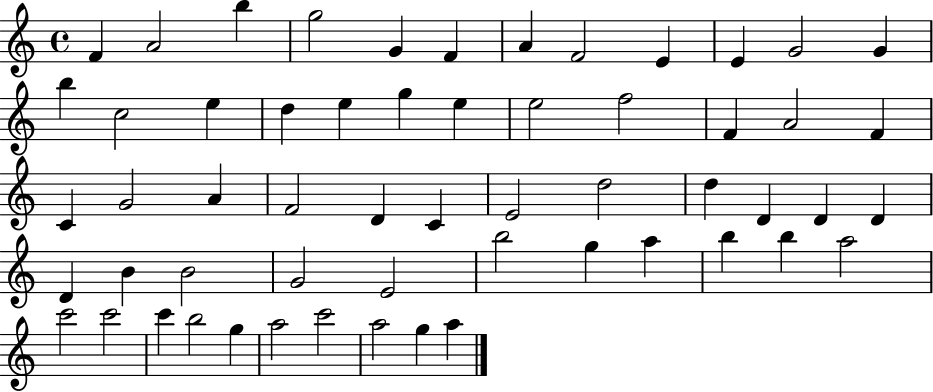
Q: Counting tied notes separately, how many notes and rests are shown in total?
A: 57